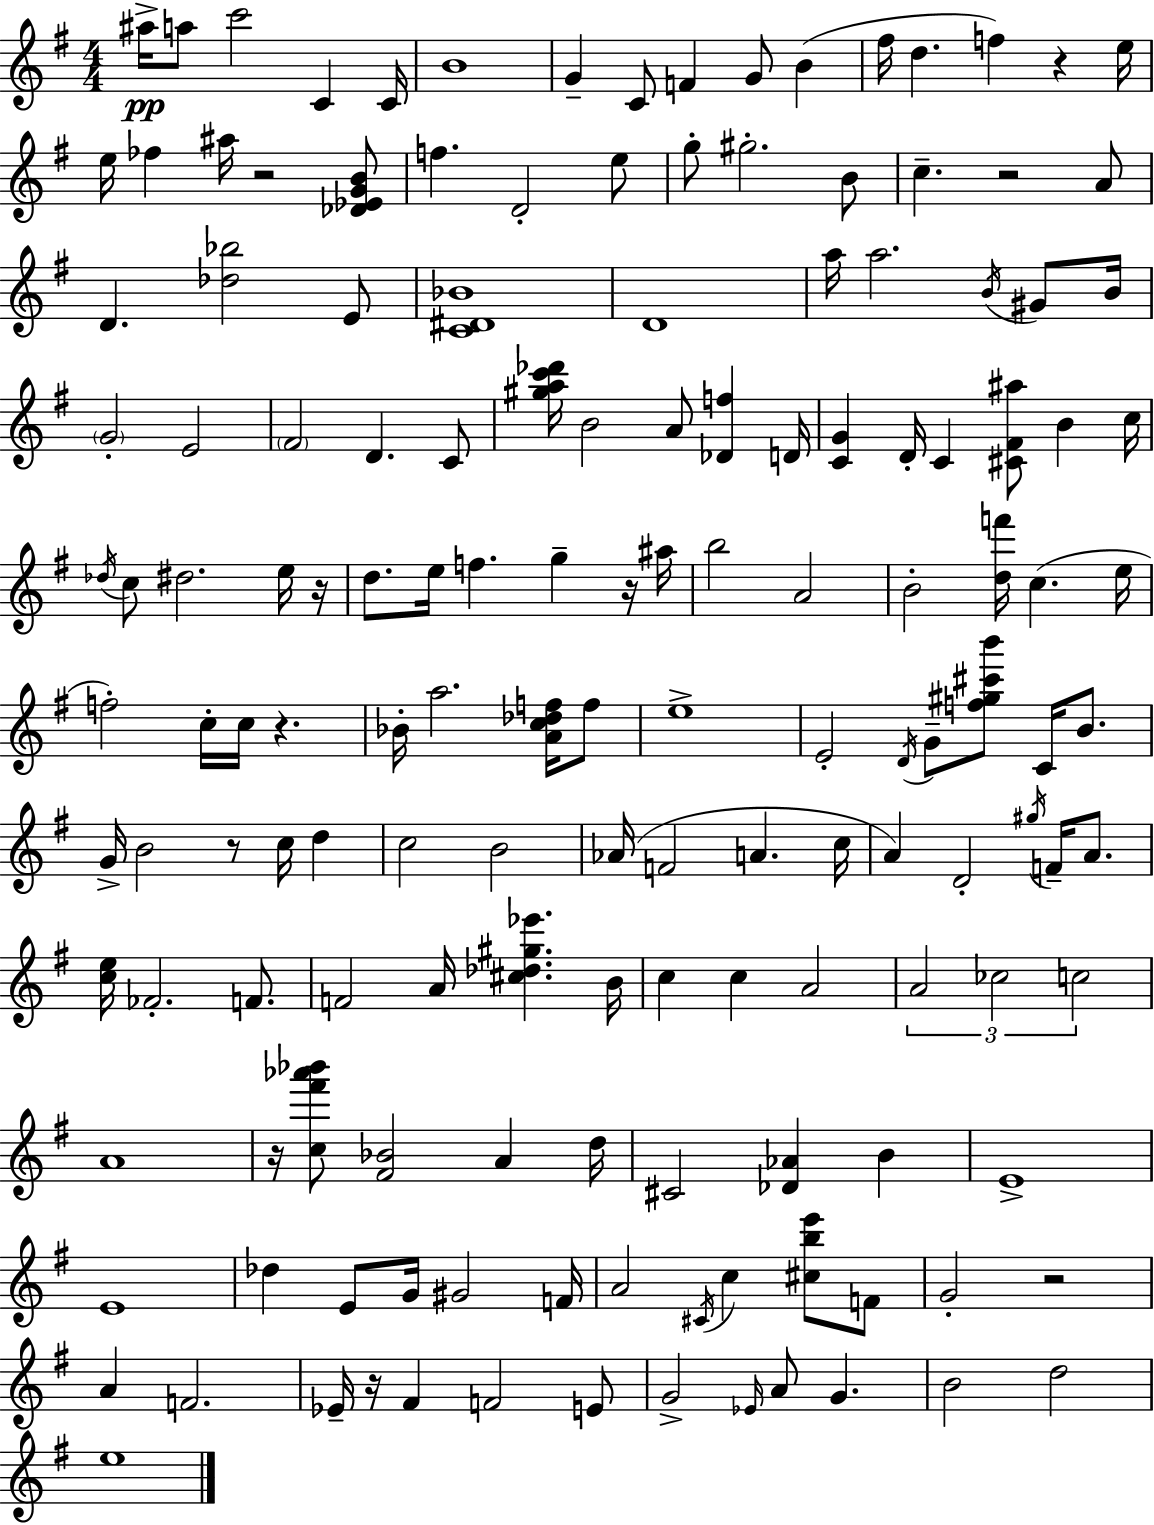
{
  \clef treble
  \numericTimeSignature
  \time 4/4
  \key g \major
  ais''16->\pp a''8 c'''2 c'4 c'16 | b'1 | g'4-- c'8 f'4 g'8 b'4( | fis''16 d''4. f''4) r4 e''16 | \break e''16 fes''4 ais''16 r2 <des' ees' g' b'>8 | f''4. d'2-. e''8 | g''8-. gis''2.-. b'8 | c''4.-- r2 a'8 | \break d'4. <des'' bes''>2 e'8 | <c' dis' bes'>1 | d'1 | a''16 a''2. \acciaccatura { b'16 } gis'8 b'16 | \break \parenthesize g'2-. e'2 | \parenthesize fis'2 d'4. c'8 | <gis'' a'' c''' des'''>16 b'2 a'8 <des' f''>4 d'16 | <c' g'>4 d'16-. c'4 <cis' fis' ais''>8 b'4 c''16 | \break \acciaccatura { des''16 } c''8 dis''2. e''16 r16 | d''8. e''16 f''4. g''4-- r16 ais''16 | b''2 a'2 | b'2-. <d'' f'''>16 c''4.( e''16 | \break f''2-.) c''16-. c''16 r4. | bes'16-. a''2. <a' c'' des'' f''>16 f''8 | e''1-> | e'2-. \acciaccatura { d'16 } g'8-- <f'' gis'' cis''' b'''>8 c'16 b'8. | \break g'16-> b'2 r8 c''16 d''4 | c''2 b'2 | aes'16( f'2 a'4. c''16 | a'4) d'2-. \acciaccatura { gis''16 } f'16-- a'8. | \break <c'' e''>16 fes'2.-. f'8. | f'2 a'16 <cis'' des'' gis'' ees'''>4. b'16 | c''4 c''4 a'2 | \tuplet 3/2 { a'2 ces''2 c''2 } | \break a'1 | r16 <c'' fis''' aes''' bes'''>8 <fis' bes'>2 a'4 d''16 | cis'2 <des' aes'>4 b'4 | e'1-> | \break e'1 | des''4 e'8 g'16 gis'2 f'16 | a'2 \acciaccatura { cis'16 } c''4 <cis'' b'' e'''>8 f'8 | g'2-. r2 | \break a'4 f'2. | ees'16-- r16 fis'4 f'2 e'8 | g'2-> \grace { ees'16 } a'8 g'4. | b'2 d''2 | \break e''1 | \bar "|."
}